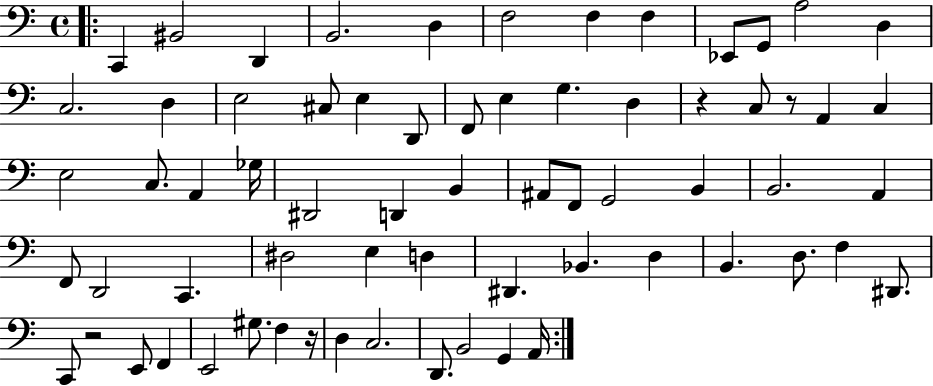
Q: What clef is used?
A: bass